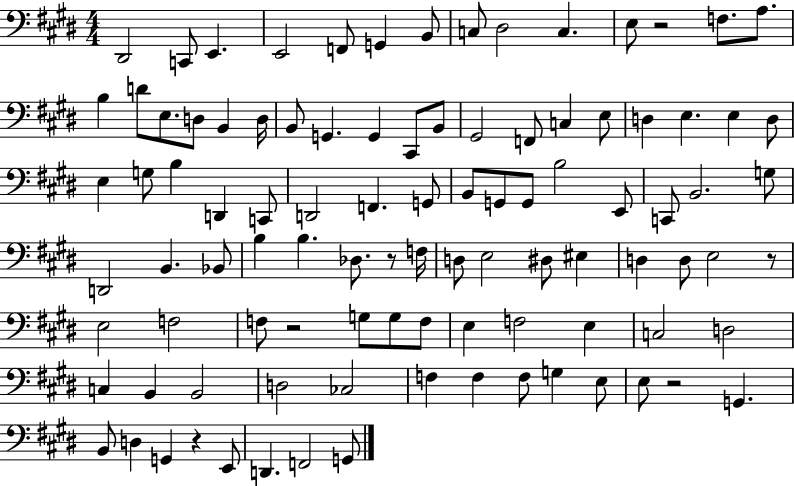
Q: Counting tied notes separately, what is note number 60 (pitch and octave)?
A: D3